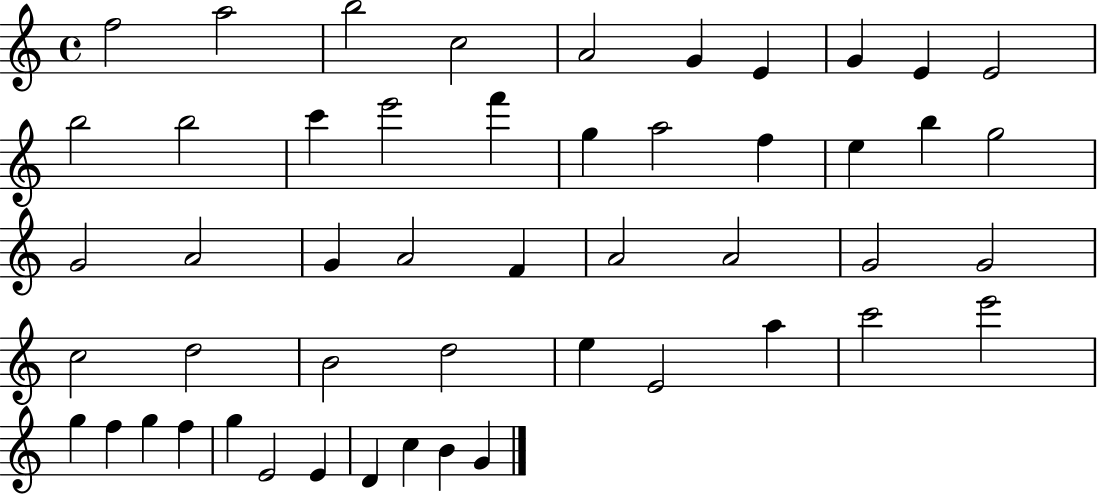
X:1
T:
M:C
L:1/8
K:C
f4 a4 | b4 c4 | A4 G2 E2 | G2 E2 E4 |
b4 b4 | c'2 e'4 f'2 | g2 a4 f2 | e2 b2 g4 |
G4 A4 | G2 A4 F2 | A4 A4 | G4 G4 |
c4 d4 | B4 d4 | e2 E4 a2 | c'4 e'4 |
g2 f2 g2 f2 | g2 E4 E2 | D2 c2 B2 G2 |]